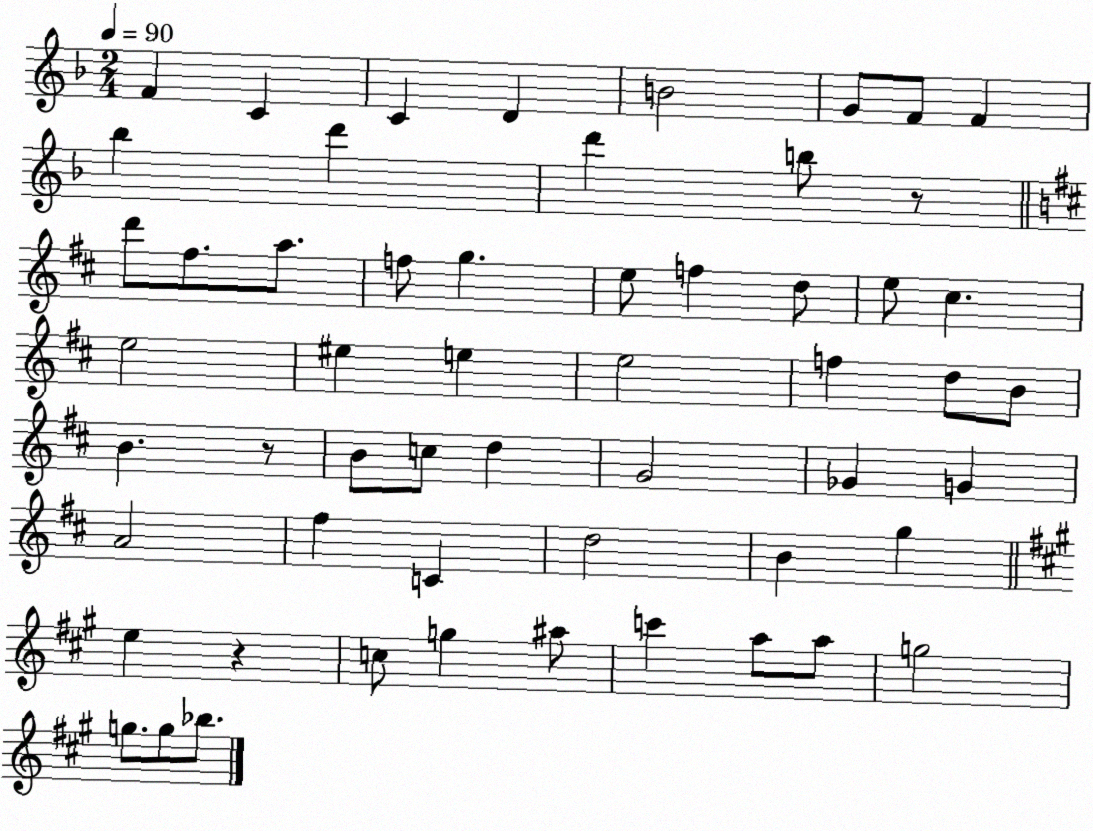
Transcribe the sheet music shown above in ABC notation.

X:1
T:
M:2/4
L:1/8
Q:1/4=90
K:F
F2 C2 | C2 D2 | =B4 | G F F2 |
b2 d'2 | d'2 =b z ||
K:Bm
d' f3/2 a3/2 | =f g3 | e =f2 d | e c3 |
e4 | ^e2 =e2 | e4 | =f2 d B |
B3 z | B =c d2 | G4 | _G2 =G2 |
A4 | f2 =C2 | d4 | B2 g2 ||
K:A
e2 z2 | =c =g2 ^a | =c'2 a a | =g4 |
=g3/2 =g _b3/2 |]